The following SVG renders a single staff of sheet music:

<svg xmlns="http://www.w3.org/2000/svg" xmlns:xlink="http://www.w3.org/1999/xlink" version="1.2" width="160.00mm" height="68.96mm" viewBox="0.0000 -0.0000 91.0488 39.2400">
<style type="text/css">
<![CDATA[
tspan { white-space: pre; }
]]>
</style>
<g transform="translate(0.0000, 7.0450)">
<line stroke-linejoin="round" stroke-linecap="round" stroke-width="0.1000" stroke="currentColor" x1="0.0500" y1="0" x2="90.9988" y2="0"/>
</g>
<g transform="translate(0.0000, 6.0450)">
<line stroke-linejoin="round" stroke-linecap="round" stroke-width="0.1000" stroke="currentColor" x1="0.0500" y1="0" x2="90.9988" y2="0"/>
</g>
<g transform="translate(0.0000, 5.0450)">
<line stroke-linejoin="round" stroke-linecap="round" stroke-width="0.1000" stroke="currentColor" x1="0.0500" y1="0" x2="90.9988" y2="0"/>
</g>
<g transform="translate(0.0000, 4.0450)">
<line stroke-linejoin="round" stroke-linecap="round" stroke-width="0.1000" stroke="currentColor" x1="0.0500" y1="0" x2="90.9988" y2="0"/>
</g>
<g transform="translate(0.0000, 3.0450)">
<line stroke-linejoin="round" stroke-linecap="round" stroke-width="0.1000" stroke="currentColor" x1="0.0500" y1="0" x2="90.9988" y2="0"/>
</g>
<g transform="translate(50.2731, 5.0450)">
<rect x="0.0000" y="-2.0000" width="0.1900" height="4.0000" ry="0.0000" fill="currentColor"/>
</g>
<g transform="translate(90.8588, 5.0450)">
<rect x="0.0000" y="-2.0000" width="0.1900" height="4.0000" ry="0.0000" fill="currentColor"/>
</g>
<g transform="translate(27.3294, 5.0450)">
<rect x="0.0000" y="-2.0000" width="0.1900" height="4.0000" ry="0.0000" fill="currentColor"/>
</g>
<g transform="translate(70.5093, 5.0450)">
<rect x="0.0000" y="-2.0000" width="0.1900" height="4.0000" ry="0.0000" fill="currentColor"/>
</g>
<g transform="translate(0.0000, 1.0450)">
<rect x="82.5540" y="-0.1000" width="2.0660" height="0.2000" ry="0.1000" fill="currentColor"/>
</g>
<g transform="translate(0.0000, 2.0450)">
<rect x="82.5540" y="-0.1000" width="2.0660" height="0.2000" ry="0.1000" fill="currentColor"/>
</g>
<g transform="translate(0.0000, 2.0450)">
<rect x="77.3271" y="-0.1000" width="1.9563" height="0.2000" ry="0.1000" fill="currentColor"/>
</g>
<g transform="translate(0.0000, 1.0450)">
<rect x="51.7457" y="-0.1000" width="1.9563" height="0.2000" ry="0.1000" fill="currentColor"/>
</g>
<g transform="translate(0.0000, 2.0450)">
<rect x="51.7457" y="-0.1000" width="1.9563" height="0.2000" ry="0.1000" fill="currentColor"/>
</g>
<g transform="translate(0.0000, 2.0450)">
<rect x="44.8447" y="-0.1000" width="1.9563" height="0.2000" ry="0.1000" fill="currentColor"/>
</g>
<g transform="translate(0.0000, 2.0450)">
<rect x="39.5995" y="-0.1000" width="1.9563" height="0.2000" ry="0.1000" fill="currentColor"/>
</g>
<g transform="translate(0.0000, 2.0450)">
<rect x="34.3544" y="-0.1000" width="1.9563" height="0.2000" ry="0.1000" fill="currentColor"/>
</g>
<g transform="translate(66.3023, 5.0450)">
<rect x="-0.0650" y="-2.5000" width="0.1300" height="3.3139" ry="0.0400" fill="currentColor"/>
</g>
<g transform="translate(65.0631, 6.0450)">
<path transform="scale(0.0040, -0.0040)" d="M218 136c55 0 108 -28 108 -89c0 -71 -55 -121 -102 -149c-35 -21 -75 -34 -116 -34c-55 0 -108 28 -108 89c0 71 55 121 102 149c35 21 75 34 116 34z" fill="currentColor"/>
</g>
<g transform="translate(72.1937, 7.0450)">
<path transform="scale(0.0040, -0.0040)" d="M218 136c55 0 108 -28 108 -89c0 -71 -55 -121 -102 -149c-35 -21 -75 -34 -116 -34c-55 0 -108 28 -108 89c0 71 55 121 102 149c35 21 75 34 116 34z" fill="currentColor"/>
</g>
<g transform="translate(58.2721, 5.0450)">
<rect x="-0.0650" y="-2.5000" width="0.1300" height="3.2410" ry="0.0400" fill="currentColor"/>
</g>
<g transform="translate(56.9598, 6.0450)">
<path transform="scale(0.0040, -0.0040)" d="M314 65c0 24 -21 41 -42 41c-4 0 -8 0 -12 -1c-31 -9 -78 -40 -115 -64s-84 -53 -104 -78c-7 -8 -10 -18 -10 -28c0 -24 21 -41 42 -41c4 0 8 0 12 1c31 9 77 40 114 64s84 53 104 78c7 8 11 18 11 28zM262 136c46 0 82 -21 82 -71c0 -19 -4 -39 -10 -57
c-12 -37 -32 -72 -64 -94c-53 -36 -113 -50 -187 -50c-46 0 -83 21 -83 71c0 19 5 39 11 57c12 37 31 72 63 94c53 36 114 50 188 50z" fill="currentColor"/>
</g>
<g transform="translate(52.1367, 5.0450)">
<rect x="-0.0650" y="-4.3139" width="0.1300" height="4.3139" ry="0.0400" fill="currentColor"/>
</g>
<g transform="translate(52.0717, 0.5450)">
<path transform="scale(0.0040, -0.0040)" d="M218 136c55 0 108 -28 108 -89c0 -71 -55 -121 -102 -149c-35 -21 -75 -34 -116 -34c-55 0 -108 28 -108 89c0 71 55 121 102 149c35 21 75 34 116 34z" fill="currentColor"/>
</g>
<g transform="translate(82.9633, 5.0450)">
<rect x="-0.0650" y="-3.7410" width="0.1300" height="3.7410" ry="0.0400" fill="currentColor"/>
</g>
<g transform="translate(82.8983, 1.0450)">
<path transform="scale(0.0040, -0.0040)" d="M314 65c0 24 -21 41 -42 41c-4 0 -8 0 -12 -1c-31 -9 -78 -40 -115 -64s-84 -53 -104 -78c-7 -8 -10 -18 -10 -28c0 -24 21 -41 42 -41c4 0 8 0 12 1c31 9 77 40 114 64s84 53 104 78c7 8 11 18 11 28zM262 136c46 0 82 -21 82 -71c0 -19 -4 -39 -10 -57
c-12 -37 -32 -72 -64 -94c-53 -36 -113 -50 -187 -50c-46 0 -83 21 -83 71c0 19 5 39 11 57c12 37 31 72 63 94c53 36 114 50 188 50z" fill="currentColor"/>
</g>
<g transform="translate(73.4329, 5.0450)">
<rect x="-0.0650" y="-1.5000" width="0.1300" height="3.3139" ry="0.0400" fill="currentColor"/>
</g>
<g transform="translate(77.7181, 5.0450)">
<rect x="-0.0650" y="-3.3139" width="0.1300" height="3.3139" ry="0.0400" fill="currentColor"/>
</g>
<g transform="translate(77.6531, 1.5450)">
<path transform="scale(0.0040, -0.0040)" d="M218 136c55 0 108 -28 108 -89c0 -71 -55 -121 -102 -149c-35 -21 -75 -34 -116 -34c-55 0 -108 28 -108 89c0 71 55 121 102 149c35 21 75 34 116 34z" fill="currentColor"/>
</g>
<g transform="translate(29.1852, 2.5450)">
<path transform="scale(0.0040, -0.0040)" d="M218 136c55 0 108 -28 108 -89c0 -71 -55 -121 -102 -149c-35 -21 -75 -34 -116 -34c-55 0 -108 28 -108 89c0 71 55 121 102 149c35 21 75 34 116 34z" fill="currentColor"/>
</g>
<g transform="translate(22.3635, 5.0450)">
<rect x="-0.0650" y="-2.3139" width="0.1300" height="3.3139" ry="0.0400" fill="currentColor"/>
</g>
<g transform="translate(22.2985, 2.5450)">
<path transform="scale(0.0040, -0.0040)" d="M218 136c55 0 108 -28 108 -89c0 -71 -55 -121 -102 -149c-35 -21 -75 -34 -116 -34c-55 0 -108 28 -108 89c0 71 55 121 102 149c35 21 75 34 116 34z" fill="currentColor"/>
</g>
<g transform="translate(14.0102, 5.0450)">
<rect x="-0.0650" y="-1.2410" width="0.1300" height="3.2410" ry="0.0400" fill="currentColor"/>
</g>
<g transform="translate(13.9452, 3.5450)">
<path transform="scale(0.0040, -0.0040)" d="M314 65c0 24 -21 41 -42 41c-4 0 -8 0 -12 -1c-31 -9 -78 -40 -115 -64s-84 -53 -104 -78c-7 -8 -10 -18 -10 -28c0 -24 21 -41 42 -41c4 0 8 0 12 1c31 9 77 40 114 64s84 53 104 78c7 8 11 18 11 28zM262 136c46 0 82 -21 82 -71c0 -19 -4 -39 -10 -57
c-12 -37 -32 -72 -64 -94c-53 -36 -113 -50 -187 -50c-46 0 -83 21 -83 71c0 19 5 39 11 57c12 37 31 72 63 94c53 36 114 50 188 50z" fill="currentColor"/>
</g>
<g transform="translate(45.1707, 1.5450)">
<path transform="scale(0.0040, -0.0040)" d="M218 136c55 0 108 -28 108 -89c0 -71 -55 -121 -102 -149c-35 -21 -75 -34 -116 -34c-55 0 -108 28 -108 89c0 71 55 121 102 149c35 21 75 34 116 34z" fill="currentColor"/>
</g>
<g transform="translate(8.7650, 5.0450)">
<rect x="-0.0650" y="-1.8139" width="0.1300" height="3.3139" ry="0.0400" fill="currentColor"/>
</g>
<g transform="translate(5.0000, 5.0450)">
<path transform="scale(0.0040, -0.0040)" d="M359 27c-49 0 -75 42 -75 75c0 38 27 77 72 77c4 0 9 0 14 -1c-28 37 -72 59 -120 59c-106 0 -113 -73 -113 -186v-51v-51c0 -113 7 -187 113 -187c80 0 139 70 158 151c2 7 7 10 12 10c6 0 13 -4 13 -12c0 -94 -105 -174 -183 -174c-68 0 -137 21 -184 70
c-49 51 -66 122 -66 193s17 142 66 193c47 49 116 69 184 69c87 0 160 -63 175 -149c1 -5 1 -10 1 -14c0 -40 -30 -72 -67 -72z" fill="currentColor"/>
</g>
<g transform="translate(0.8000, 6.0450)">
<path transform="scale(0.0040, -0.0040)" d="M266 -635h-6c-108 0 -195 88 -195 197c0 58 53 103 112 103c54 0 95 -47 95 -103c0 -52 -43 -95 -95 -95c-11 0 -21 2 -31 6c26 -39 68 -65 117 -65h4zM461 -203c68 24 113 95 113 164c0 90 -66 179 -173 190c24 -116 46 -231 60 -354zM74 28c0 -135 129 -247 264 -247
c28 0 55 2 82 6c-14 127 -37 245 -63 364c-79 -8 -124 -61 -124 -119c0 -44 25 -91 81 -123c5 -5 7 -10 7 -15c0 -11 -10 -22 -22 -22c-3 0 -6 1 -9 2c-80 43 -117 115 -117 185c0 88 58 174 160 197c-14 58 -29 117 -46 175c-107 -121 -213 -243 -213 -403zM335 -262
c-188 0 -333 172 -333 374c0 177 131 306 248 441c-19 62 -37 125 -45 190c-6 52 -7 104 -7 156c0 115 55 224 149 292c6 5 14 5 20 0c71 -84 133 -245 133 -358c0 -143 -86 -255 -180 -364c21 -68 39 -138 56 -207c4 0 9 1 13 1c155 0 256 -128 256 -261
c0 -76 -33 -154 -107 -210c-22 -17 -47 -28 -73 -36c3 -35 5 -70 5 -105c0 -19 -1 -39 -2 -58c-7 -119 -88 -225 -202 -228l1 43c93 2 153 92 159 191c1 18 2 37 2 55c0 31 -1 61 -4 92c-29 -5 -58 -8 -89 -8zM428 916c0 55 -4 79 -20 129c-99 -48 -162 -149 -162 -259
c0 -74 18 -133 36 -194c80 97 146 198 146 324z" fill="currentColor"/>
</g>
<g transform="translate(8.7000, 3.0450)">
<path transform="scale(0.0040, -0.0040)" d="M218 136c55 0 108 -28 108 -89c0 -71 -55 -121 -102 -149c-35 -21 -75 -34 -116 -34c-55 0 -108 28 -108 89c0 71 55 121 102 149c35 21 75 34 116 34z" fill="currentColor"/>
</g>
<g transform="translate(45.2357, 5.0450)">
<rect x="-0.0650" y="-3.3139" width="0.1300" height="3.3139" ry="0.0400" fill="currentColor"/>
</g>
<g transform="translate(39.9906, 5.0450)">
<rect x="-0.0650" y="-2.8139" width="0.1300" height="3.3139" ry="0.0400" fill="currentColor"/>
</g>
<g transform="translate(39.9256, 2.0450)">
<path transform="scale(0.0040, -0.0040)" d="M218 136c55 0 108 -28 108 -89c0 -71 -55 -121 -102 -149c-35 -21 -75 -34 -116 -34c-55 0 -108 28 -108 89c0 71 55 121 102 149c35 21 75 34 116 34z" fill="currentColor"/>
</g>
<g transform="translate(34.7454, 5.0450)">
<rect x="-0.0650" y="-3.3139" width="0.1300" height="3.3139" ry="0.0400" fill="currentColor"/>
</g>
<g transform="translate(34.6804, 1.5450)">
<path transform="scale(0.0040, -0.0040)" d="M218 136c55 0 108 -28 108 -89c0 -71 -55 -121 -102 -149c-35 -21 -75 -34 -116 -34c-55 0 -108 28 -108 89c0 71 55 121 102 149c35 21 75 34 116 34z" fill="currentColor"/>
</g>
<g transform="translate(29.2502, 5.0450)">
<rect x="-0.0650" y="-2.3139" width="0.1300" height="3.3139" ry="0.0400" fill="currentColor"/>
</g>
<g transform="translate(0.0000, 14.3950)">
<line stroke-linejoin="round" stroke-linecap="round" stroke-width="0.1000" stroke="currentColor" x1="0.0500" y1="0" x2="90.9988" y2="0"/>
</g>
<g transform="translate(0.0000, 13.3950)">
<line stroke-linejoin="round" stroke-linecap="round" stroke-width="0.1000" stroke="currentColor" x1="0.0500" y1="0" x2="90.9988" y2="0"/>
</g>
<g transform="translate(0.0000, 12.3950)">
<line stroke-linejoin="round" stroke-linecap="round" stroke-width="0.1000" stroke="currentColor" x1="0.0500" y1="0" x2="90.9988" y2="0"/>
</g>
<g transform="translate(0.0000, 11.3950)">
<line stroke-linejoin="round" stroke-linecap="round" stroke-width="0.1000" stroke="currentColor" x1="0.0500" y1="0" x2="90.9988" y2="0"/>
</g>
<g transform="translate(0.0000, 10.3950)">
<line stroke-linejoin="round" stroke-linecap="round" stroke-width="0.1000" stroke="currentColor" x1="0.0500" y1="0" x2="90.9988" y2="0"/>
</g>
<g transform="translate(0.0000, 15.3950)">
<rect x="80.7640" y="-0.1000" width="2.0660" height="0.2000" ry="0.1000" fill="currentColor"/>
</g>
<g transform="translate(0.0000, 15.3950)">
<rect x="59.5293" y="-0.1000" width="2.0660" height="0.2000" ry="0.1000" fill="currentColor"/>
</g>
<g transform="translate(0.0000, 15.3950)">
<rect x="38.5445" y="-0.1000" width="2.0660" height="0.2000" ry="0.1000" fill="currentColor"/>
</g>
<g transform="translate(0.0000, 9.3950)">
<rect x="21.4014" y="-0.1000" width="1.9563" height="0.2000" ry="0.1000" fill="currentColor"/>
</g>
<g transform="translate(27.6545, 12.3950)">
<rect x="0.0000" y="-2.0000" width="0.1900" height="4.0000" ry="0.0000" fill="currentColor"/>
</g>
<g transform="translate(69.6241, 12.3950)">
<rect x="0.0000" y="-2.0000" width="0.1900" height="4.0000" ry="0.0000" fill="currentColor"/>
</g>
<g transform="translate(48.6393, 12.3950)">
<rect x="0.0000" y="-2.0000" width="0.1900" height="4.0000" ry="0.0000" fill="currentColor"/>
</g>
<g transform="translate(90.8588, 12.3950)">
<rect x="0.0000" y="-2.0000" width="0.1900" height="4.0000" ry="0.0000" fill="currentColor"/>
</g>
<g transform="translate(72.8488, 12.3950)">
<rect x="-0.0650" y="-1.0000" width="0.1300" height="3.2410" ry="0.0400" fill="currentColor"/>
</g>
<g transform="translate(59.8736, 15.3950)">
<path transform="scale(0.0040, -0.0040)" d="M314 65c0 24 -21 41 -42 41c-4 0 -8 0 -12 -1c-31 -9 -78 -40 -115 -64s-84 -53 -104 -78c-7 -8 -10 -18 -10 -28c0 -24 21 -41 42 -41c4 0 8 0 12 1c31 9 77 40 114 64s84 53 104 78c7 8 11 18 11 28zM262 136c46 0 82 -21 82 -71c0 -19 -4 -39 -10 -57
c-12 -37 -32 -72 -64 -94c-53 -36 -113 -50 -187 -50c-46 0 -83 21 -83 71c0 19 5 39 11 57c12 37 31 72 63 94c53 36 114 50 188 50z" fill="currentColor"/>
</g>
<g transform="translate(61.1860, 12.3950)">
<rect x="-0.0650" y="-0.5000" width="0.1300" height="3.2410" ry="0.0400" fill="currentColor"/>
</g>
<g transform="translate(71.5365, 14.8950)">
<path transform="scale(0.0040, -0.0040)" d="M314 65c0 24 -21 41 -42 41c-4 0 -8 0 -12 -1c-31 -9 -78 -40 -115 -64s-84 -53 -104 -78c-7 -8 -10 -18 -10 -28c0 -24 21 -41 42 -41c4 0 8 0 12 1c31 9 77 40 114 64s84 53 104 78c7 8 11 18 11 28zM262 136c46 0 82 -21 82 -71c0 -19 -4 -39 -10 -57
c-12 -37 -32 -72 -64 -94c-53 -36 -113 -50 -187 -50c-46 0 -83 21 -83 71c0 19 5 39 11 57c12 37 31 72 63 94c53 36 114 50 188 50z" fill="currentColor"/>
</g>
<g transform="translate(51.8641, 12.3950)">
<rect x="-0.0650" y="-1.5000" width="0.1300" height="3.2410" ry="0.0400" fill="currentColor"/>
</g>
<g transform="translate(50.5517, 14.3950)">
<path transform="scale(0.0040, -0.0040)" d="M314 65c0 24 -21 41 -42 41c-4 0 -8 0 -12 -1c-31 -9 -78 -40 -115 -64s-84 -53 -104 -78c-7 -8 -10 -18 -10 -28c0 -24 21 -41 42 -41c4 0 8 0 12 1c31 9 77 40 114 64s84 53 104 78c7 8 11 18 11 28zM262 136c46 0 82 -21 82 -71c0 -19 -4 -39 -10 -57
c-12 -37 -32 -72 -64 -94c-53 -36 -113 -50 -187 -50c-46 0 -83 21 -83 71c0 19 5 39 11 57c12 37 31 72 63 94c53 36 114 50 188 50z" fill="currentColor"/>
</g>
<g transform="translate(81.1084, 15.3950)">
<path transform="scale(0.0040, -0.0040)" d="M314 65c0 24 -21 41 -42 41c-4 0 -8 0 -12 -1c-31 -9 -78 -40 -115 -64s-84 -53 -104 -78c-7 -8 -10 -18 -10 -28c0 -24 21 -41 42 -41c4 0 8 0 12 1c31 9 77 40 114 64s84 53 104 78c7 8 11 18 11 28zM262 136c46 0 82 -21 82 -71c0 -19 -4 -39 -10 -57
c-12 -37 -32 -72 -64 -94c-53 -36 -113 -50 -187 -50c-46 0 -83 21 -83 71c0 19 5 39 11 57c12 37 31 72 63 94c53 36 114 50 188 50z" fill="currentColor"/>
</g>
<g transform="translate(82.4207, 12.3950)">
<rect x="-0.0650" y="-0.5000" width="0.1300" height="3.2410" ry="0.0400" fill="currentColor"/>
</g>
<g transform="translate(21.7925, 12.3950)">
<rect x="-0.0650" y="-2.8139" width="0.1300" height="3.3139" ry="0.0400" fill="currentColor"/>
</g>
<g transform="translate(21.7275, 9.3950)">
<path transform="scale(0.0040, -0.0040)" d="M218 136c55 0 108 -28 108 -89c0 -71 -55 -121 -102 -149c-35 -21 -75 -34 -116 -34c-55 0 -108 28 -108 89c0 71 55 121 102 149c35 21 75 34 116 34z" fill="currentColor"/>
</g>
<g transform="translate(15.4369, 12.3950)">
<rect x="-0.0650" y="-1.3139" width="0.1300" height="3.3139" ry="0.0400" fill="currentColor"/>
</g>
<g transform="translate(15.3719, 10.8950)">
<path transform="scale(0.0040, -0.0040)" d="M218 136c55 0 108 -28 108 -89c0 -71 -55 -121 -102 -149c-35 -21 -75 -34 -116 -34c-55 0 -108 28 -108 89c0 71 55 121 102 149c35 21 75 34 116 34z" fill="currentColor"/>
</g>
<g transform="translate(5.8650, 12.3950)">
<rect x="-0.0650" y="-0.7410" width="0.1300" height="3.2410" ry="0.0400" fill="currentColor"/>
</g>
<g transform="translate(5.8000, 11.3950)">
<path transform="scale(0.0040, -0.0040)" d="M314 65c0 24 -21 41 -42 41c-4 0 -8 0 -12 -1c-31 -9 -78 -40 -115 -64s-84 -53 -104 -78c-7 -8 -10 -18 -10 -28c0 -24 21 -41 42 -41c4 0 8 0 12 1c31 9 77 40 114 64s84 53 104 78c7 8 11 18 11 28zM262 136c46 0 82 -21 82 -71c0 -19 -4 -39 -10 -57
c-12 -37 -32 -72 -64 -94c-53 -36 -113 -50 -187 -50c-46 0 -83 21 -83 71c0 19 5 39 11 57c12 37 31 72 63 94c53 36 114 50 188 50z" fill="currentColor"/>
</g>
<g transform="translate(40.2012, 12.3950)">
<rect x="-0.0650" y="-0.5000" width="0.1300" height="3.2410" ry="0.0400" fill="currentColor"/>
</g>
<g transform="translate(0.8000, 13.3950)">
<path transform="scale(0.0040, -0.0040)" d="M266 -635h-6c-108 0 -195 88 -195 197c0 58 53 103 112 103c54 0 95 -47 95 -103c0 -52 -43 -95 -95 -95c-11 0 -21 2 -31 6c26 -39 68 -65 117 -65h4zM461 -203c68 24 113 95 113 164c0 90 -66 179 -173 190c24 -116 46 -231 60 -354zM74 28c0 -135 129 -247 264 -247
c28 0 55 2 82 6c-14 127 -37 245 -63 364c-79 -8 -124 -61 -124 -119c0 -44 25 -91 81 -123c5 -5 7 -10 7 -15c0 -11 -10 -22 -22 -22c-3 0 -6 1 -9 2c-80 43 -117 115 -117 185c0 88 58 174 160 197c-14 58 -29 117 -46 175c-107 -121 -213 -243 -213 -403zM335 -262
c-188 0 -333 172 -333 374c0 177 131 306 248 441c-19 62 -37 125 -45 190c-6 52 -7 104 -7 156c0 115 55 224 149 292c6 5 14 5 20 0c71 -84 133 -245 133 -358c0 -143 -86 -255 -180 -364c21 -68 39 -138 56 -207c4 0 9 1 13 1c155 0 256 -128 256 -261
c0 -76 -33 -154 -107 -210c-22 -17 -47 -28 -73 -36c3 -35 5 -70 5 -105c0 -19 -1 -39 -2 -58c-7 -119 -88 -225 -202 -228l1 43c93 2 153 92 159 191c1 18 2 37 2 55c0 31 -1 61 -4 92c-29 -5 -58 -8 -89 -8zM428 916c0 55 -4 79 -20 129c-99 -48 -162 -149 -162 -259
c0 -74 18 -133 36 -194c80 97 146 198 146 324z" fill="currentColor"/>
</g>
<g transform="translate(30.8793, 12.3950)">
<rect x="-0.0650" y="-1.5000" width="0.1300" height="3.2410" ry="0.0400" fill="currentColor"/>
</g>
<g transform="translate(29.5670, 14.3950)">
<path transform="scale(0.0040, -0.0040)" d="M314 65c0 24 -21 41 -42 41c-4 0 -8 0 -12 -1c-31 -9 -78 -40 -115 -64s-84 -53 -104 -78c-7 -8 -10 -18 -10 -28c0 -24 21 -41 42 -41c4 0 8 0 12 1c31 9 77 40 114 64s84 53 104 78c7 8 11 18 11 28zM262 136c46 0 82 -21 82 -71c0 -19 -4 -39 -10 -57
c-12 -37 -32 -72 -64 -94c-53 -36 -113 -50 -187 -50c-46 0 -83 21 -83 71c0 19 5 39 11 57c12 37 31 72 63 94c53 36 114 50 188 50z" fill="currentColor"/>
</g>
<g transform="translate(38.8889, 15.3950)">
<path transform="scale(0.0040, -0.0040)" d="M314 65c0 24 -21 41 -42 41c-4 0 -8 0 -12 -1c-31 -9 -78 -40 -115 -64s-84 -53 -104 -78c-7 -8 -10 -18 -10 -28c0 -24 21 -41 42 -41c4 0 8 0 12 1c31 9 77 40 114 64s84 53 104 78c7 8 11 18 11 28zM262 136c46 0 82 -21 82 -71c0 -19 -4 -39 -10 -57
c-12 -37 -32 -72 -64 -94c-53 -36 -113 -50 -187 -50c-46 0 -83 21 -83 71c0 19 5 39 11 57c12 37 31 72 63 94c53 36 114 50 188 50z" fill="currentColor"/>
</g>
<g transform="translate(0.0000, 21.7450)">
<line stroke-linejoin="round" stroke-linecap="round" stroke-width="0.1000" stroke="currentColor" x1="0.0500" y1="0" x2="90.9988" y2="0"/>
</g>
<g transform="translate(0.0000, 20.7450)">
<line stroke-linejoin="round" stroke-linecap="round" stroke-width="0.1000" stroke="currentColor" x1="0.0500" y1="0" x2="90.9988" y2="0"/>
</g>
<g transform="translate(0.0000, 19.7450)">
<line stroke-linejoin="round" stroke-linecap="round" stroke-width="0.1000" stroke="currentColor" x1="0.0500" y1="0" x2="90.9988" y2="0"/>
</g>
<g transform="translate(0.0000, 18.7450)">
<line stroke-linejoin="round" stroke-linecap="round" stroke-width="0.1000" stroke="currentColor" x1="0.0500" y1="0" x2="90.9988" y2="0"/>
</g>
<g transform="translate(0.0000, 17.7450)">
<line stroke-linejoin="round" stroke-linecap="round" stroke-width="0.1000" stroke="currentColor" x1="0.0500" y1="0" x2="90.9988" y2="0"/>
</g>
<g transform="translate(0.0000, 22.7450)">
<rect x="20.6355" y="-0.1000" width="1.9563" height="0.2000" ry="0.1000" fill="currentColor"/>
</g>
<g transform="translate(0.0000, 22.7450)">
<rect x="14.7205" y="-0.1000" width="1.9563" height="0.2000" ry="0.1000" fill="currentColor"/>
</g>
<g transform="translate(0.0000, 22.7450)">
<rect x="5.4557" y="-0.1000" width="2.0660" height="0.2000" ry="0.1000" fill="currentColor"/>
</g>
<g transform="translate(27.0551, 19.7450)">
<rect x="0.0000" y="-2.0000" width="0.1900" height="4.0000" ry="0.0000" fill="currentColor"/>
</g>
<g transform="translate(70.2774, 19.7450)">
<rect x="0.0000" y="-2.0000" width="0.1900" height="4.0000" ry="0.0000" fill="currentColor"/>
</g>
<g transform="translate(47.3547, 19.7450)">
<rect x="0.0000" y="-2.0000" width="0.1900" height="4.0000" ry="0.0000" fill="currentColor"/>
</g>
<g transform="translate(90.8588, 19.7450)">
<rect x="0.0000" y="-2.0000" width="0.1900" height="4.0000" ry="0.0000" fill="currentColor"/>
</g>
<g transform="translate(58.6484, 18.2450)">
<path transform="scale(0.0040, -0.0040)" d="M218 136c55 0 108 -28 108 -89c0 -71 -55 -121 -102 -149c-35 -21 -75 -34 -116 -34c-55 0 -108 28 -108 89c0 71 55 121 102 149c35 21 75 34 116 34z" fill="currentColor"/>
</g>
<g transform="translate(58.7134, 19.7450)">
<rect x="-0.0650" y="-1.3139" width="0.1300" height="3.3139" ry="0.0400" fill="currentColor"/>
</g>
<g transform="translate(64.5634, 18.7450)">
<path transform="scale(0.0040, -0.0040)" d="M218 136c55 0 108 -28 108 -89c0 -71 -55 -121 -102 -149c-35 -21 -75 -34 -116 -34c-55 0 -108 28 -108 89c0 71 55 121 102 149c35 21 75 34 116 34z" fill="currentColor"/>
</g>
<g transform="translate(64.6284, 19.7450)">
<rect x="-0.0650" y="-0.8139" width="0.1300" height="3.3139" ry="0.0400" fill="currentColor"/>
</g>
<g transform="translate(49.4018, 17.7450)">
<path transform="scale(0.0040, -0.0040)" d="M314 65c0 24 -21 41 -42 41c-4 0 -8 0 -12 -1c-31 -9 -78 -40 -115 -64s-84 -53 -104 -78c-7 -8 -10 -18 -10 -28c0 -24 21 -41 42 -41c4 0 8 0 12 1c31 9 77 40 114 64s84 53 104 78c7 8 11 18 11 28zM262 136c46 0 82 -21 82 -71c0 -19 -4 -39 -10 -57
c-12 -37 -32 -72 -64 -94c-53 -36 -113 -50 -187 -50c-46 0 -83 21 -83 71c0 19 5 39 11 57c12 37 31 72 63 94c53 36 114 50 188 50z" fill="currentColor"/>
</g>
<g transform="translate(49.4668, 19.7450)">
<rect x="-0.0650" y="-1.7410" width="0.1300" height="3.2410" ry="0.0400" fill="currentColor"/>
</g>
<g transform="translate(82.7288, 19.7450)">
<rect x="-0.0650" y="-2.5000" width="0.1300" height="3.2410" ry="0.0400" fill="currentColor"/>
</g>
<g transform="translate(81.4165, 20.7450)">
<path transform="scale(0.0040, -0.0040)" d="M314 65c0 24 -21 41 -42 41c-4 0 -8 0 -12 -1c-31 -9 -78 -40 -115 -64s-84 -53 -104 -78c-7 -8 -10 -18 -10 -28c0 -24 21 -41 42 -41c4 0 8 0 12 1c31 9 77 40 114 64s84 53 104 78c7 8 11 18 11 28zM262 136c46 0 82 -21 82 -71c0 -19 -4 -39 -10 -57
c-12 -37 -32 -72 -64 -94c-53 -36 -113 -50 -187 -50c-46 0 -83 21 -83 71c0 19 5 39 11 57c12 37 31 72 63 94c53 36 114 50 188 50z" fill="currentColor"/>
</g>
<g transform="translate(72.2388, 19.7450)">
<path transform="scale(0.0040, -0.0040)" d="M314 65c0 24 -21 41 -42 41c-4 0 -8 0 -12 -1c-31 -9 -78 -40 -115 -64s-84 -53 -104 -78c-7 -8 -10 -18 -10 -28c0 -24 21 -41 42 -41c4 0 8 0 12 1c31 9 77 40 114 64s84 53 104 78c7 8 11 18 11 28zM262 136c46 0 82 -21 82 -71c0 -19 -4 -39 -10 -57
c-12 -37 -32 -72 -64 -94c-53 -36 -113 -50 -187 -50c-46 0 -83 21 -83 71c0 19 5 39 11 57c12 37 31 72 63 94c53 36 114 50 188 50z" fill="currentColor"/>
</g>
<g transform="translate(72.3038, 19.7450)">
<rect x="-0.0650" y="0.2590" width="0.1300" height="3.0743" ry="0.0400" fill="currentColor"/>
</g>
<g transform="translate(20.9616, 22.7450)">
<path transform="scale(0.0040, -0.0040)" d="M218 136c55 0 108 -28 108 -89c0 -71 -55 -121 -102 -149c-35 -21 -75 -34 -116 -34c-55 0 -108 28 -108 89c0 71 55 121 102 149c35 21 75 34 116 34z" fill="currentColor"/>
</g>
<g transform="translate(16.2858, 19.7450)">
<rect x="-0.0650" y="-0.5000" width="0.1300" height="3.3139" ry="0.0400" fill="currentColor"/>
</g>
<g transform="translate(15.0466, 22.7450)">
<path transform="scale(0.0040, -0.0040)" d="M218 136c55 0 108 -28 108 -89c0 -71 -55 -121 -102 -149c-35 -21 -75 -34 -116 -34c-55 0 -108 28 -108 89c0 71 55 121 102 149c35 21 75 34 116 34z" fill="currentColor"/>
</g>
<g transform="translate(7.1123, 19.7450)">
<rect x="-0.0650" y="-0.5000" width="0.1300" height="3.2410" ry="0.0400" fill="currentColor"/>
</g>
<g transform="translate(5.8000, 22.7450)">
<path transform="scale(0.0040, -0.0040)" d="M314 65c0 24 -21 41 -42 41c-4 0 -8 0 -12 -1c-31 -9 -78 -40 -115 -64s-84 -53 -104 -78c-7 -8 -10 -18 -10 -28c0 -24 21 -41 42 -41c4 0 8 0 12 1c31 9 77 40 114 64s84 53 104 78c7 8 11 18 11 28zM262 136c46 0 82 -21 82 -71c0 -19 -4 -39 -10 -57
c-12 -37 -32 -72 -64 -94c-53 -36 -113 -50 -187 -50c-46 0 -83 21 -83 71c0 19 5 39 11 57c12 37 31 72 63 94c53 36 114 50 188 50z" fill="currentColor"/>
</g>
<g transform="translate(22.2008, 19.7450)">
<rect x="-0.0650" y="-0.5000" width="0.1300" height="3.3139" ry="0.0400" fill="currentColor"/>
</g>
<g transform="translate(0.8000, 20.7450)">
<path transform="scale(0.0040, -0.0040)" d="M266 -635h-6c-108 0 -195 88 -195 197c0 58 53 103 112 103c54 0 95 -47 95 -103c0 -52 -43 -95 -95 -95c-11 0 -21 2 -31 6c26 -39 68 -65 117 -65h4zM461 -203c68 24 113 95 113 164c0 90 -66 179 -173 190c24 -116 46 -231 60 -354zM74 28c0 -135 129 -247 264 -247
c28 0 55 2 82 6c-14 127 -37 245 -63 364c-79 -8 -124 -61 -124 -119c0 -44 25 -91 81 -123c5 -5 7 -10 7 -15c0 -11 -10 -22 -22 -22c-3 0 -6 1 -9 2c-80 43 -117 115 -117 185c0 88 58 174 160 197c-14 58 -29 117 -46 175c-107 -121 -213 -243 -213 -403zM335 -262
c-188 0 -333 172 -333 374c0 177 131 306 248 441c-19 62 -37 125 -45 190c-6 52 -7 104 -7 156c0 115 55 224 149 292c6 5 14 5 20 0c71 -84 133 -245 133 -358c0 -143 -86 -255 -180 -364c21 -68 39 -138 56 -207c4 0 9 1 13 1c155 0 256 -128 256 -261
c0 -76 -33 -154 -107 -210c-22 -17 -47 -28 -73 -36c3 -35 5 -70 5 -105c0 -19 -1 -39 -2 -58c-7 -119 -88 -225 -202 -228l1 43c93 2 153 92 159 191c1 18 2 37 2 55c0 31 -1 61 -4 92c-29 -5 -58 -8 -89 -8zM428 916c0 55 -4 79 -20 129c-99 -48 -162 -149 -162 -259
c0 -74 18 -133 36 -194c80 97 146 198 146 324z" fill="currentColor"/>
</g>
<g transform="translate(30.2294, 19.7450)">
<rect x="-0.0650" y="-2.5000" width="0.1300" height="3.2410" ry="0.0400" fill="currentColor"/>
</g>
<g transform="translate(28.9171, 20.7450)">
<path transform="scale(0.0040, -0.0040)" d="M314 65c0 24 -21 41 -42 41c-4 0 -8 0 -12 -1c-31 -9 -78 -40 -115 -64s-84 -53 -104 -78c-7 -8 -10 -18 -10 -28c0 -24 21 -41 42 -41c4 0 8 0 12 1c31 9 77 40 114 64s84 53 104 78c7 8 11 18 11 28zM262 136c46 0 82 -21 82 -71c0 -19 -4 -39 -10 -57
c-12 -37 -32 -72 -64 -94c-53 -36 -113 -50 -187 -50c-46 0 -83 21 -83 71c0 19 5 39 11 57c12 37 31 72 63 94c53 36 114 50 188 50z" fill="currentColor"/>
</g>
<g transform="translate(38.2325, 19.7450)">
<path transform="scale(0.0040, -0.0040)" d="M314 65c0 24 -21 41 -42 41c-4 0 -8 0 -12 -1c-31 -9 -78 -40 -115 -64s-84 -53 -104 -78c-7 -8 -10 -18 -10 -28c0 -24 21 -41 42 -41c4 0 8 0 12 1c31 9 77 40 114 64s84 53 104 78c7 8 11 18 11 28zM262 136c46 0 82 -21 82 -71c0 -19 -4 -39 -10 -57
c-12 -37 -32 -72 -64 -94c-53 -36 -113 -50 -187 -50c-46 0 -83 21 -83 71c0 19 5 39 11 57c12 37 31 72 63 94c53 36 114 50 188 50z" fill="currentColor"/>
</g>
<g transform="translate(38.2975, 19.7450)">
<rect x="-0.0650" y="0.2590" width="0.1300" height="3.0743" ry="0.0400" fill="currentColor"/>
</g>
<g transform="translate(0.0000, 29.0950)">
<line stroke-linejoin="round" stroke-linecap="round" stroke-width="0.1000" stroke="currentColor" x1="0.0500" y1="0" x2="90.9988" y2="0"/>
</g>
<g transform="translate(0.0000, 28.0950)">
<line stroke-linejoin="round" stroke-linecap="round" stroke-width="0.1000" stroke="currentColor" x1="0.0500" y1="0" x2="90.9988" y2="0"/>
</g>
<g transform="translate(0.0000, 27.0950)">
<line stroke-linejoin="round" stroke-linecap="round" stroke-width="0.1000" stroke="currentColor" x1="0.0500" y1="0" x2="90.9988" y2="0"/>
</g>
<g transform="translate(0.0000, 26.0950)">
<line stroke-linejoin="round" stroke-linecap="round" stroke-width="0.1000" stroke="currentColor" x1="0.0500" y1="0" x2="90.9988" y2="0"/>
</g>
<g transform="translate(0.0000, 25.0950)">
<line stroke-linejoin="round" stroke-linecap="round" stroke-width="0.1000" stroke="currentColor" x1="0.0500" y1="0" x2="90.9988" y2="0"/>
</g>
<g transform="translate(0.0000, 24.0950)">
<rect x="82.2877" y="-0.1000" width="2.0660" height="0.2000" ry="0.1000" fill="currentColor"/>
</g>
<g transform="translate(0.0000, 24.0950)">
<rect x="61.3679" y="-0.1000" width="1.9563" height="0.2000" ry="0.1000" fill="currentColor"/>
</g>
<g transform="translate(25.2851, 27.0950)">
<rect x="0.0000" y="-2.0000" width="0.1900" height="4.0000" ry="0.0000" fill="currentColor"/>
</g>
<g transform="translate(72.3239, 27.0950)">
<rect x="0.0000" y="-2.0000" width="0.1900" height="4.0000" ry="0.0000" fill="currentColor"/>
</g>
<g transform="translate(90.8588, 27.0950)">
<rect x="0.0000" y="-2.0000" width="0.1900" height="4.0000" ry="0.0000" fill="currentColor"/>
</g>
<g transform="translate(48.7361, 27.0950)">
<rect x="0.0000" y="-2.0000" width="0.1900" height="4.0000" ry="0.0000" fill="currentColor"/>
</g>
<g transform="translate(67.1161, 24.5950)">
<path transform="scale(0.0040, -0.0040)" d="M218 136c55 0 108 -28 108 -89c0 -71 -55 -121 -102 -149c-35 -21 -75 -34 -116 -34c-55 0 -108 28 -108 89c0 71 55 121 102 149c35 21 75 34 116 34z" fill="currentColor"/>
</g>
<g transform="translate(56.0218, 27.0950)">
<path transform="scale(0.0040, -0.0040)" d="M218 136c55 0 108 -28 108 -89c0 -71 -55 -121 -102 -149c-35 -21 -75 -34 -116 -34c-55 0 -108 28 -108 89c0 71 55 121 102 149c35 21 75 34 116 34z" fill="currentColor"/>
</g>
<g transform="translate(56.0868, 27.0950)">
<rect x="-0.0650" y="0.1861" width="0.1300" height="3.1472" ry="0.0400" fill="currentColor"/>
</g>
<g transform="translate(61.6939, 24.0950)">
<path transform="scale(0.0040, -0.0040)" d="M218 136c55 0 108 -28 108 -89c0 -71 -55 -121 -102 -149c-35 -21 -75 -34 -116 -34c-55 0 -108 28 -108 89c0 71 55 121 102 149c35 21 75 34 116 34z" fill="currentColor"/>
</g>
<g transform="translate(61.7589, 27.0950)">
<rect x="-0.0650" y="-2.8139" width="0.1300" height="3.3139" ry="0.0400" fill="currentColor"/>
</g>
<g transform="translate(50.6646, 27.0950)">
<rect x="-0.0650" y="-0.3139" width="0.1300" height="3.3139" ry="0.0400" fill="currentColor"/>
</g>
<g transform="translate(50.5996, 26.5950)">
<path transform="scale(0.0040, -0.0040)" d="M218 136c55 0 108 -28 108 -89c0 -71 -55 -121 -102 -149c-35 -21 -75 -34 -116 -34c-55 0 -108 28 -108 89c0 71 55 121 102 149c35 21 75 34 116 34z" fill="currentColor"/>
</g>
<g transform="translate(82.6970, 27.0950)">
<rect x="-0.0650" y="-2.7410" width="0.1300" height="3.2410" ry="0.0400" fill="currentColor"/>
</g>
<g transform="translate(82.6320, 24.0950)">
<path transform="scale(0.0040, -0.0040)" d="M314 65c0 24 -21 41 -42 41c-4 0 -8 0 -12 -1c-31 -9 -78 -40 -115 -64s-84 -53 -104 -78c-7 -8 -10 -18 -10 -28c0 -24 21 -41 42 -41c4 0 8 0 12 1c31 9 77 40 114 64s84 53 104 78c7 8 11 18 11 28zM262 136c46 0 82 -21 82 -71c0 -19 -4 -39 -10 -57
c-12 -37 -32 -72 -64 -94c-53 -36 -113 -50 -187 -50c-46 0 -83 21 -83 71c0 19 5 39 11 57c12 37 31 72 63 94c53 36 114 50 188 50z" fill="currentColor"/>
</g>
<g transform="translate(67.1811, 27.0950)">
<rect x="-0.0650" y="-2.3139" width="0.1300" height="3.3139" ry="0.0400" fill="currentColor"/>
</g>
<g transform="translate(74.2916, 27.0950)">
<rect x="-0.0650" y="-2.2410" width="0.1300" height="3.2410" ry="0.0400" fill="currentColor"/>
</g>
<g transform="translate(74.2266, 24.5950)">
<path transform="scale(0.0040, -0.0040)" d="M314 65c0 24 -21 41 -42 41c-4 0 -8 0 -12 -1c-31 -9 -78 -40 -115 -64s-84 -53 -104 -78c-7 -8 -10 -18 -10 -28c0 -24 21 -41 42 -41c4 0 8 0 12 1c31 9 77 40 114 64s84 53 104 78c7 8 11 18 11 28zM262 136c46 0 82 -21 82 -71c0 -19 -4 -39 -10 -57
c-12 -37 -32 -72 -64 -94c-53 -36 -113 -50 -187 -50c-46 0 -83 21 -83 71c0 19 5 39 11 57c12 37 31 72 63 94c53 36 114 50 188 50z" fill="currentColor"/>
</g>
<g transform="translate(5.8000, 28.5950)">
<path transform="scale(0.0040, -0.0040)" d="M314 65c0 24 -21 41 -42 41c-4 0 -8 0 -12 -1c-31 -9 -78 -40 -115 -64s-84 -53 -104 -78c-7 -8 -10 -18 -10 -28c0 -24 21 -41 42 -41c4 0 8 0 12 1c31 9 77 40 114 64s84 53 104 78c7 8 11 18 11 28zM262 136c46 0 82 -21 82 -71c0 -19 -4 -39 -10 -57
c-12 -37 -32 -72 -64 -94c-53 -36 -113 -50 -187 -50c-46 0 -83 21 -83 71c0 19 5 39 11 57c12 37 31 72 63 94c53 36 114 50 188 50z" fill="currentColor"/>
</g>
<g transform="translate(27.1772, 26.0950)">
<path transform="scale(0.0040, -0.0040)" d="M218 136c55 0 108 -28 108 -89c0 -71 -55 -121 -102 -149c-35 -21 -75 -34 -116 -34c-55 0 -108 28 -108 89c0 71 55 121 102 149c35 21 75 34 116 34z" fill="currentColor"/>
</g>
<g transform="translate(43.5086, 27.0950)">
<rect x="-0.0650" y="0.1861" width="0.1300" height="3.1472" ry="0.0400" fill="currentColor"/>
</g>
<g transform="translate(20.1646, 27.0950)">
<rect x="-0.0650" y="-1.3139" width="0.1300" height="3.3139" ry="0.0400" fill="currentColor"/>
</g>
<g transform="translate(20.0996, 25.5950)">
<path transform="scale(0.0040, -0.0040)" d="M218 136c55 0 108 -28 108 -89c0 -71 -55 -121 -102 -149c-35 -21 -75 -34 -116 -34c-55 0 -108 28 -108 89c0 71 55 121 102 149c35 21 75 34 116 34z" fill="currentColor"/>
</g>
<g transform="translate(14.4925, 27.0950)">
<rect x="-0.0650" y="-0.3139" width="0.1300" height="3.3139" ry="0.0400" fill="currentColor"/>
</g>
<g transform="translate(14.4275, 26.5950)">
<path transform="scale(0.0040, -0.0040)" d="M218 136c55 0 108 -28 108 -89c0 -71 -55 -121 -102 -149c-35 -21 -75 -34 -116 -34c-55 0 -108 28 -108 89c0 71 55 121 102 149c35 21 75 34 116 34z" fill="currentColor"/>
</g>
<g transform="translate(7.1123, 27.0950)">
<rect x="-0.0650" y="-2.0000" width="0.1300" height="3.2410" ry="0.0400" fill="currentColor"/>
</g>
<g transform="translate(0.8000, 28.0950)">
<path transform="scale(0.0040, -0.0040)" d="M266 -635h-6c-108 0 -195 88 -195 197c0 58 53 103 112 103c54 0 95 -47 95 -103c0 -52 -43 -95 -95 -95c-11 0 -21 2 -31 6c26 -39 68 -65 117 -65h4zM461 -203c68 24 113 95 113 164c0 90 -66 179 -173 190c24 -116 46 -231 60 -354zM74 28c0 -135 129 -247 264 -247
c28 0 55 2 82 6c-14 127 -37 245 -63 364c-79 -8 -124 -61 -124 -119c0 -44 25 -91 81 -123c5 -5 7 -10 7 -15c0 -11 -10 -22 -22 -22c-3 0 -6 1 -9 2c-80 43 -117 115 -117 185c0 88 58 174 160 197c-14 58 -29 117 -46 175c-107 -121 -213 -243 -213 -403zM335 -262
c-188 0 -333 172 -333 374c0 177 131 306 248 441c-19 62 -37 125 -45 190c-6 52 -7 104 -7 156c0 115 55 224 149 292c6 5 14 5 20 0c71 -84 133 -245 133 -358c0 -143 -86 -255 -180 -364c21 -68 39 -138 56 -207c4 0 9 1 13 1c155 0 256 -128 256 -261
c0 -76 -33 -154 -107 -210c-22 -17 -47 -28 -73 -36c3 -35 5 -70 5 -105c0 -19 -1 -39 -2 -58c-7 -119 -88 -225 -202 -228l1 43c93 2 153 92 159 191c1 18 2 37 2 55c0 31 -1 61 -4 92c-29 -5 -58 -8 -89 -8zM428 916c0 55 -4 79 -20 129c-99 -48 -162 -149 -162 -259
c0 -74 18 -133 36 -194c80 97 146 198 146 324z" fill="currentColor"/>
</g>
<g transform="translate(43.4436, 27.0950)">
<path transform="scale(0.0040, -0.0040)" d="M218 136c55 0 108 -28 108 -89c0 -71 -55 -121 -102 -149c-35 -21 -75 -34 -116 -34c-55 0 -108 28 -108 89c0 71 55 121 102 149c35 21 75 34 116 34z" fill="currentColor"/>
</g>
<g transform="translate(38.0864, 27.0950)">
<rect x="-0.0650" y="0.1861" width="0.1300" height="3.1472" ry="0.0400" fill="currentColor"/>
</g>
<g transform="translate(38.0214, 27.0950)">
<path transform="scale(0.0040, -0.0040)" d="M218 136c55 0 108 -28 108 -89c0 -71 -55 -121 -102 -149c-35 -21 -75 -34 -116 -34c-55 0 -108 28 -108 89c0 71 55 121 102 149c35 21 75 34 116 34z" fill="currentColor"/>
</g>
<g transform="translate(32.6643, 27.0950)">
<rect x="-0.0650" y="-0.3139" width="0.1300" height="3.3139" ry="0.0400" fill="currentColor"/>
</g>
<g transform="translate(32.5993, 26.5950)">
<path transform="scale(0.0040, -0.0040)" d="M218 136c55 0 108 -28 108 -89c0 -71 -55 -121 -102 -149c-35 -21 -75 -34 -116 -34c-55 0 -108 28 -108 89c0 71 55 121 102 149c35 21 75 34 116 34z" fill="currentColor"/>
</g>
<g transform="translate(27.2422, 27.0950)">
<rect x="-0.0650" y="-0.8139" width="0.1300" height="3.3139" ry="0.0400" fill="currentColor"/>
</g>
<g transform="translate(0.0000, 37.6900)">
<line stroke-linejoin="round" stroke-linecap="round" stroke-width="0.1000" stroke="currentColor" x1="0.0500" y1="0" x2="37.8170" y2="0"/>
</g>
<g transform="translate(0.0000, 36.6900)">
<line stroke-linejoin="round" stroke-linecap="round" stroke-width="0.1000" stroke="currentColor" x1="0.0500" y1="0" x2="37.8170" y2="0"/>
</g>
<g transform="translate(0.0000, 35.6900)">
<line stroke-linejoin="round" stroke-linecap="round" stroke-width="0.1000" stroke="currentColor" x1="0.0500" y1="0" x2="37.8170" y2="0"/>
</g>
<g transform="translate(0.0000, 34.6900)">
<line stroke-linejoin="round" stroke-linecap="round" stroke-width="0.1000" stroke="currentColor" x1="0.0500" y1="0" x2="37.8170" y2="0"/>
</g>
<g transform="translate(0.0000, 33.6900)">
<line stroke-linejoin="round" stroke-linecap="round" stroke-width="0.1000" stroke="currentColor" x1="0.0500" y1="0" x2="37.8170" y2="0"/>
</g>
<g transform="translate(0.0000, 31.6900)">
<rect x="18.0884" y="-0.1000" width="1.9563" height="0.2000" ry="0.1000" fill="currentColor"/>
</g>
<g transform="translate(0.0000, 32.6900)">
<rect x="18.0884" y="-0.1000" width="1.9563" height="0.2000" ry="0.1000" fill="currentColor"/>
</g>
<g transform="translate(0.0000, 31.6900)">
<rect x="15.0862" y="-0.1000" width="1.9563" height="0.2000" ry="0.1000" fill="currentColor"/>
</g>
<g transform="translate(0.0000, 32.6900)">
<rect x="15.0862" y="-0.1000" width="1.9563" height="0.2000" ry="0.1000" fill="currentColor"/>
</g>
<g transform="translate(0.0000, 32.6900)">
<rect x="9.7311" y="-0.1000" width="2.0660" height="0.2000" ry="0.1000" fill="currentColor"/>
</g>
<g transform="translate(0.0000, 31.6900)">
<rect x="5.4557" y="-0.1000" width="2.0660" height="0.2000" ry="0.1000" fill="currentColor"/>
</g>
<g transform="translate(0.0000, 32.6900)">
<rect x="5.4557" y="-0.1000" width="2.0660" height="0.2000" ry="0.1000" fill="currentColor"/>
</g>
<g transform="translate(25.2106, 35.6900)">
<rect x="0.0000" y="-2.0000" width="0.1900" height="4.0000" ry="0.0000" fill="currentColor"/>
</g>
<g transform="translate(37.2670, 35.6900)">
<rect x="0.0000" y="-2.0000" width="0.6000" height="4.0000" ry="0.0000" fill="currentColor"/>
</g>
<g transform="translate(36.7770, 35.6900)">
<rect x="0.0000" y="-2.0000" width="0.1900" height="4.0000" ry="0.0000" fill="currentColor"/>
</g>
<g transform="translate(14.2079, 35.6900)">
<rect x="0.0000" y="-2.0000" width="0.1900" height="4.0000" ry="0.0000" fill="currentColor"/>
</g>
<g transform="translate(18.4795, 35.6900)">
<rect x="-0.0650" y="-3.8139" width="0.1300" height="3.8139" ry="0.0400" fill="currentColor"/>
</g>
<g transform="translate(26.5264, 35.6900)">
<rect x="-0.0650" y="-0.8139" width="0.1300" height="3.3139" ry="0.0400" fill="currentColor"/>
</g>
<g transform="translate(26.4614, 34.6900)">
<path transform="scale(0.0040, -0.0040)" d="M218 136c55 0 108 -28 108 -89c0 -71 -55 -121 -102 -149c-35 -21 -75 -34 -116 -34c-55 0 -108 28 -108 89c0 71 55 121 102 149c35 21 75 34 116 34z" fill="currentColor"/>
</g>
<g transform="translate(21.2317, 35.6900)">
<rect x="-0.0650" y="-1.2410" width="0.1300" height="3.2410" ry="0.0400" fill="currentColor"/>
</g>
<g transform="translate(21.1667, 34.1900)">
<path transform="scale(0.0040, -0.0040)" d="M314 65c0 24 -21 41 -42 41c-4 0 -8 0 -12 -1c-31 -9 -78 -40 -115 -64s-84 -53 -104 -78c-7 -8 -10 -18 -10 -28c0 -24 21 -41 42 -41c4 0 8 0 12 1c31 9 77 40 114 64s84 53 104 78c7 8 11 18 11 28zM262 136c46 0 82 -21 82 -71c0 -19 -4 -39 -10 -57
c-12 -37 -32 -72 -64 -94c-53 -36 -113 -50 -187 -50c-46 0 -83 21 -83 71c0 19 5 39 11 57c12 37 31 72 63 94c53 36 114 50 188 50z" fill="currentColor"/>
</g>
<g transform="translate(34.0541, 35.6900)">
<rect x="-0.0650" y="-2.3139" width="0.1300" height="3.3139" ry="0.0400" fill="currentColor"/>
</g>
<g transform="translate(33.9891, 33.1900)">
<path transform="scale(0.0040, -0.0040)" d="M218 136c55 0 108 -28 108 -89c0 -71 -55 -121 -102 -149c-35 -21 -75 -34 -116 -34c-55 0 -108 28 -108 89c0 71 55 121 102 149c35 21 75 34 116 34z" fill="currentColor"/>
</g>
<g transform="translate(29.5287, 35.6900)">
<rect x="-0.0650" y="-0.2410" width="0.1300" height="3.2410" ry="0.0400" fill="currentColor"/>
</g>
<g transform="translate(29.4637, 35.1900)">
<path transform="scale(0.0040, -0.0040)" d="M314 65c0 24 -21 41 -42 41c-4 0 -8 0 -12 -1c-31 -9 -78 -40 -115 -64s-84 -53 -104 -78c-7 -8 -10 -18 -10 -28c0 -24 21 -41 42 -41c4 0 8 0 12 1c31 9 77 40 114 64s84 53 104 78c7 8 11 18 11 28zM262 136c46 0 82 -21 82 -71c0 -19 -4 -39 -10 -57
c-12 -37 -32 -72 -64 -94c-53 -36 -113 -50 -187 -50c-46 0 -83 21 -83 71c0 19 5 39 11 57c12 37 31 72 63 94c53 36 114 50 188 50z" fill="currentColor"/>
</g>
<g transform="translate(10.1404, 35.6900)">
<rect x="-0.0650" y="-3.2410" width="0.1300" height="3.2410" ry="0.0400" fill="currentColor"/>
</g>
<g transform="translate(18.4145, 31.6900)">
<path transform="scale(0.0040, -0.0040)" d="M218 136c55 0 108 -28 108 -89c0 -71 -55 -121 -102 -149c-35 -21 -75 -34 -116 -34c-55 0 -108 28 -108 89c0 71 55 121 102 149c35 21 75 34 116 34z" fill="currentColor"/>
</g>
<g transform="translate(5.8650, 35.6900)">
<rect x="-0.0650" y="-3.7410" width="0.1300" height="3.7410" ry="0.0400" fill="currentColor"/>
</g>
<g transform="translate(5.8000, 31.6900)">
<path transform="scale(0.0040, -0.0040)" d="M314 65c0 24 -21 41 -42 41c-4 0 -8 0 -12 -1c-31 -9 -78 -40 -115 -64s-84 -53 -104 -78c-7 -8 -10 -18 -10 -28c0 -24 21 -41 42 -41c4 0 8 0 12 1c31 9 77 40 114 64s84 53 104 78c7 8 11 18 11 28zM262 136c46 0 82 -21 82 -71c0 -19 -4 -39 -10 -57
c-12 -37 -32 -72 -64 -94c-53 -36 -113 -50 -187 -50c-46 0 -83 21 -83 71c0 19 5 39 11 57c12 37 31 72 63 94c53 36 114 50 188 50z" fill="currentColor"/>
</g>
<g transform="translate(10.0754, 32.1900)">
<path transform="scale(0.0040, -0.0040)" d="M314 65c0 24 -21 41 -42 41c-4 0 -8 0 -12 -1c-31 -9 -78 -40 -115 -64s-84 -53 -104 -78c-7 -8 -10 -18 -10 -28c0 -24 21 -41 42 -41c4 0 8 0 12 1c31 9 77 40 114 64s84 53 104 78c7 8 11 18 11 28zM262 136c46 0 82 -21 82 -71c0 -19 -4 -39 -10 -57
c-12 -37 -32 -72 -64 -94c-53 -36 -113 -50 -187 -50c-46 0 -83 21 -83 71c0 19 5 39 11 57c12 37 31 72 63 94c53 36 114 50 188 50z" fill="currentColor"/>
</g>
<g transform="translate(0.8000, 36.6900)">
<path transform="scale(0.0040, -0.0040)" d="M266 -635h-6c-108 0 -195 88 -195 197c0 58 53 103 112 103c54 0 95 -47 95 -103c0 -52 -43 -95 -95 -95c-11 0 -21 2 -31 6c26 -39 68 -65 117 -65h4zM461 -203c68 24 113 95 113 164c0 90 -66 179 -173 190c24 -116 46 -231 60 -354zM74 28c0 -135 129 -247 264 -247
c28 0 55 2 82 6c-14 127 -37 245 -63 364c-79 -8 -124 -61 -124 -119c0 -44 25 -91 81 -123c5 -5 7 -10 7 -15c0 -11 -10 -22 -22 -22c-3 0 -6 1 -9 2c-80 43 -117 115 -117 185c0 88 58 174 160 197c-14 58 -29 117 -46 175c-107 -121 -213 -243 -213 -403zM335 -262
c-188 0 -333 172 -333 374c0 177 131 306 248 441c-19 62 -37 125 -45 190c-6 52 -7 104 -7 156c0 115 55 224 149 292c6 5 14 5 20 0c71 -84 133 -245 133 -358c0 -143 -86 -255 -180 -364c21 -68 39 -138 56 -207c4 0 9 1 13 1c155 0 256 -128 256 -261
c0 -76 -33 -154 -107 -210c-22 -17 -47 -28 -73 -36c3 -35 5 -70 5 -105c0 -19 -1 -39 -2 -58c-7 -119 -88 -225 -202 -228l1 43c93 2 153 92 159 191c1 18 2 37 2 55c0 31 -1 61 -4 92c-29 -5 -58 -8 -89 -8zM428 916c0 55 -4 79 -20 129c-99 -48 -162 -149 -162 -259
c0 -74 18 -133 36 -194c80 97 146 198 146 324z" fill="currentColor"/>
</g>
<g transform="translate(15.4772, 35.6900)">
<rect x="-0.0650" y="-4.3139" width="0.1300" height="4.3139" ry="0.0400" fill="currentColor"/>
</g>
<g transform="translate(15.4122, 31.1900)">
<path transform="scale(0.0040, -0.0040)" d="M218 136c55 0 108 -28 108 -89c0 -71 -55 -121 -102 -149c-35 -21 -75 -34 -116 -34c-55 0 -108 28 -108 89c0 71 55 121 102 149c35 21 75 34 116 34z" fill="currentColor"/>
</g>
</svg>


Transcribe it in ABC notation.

X:1
T:
M:C
L:1/8
K:C
f2 e4 g2 | g2 b2 a2 b2 | d'2 G4 G2 | E2 b2 c'4 |
d4 e2 a2 | E4 C4 | E4 C4 | D4 C4 |
C4 C2 C2 | G4 B4 | f4 e2 d2 | B4 G4 |
F4 c2 e2 | d2 c2 B2 B2 | c2 B2 a2 g2 | g4 a4 |
c'4 b4 | d'2 c'2 e4 | d2 c4 g2 |]